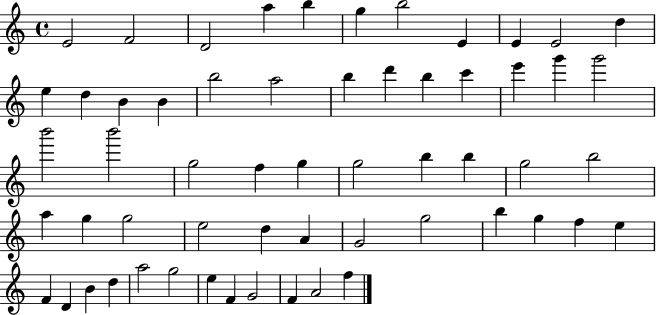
X:1
T:
M:C
L:1/8
K:C
E4 F4 | D4 a2 b2 | g2 b4 E2 | E2 E4 d2 |
e2 d2 B2 B2 | b4 a4 | b2 d'2 b2 c'2 | e'2 g'2 g'4 |
b'4 b'4 | g4 f2 g2 | g4 b2 b2 | g4 b4 |
a2 g2 g4 | e4 d2 A2 | G4 g4 | b2 g2 f2 e2 |
F2 D2 B2 d2 | a4 g4 | e2 F2 G4 | F2 A4 f2 |]